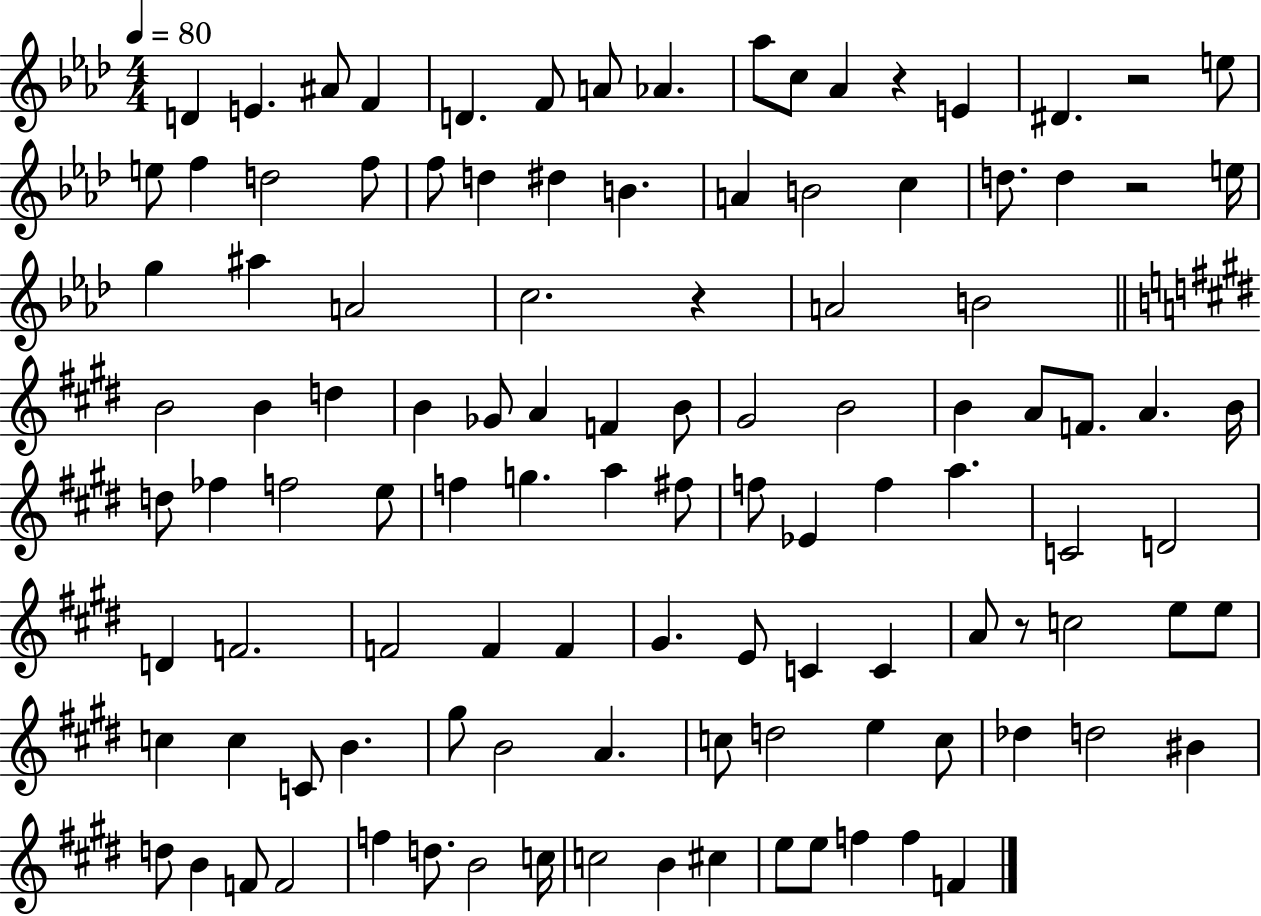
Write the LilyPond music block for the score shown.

{
  \clef treble
  \numericTimeSignature
  \time 4/4
  \key aes \major
  \tempo 4 = 80
  d'4 e'4. ais'8 f'4 | d'4. f'8 a'8 aes'4. | aes''8 c''8 aes'4 r4 e'4 | dis'4. r2 e''8 | \break e''8 f''4 d''2 f''8 | f''8 d''4 dis''4 b'4. | a'4 b'2 c''4 | d''8. d''4 r2 e''16 | \break g''4 ais''4 a'2 | c''2. r4 | a'2 b'2 | \bar "||" \break \key e \major b'2 b'4 d''4 | b'4 ges'8 a'4 f'4 b'8 | gis'2 b'2 | b'4 a'8 f'8. a'4. b'16 | \break d''8 fes''4 f''2 e''8 | f''4 g''4. a''4 fis''8 | f''8 ees'4 f''4 a''4. | c'2 d'2 | \break d'4 f'2. | f'2 f'4 f'4 | gis'4. e'8 c'4 c'4 | a'8 r8 c''2 e''8 e''8 | \break c''4 c''4 c'8 b'4. | gis''8 b'2 a'4. | c''8 d''2 e''4 c''8 | des''4 d''2 bis'4 | \break d''8 b'4 f'8 f'2 | f''4 d''8. b'2 c''16 | c''2 b'4 cis''4 | e''8 e''8 f''4 f''4 f'4 | \break \bar "|."
}